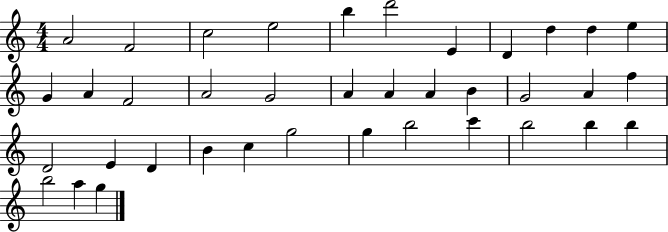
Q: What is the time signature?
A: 4/4